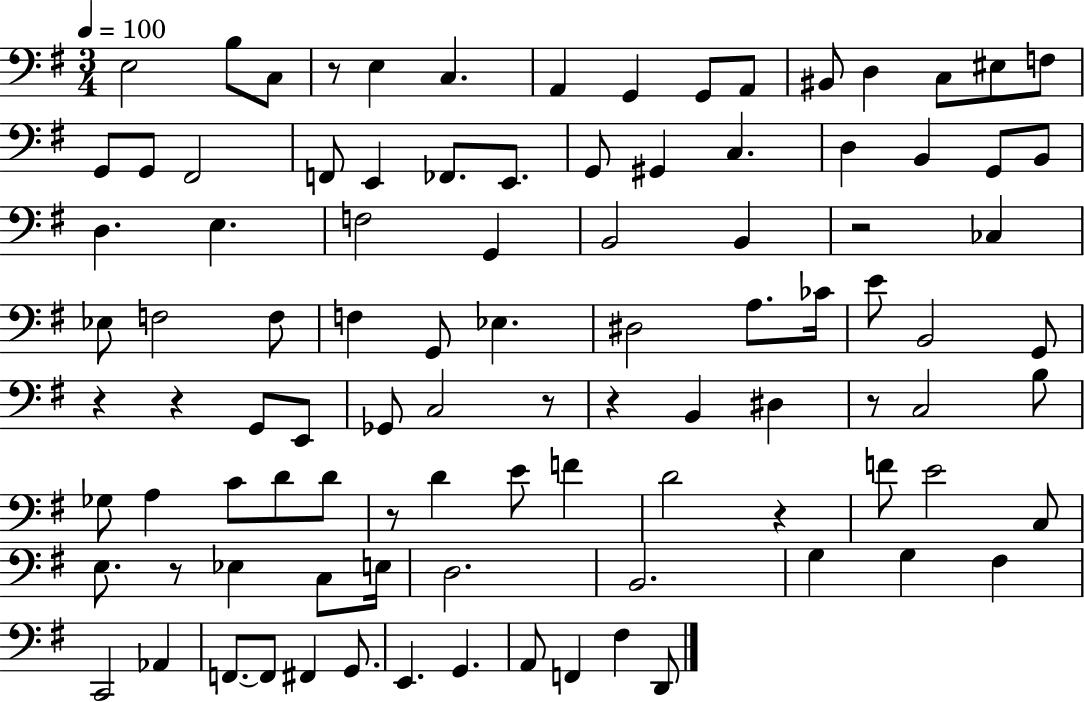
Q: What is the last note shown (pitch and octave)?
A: D2